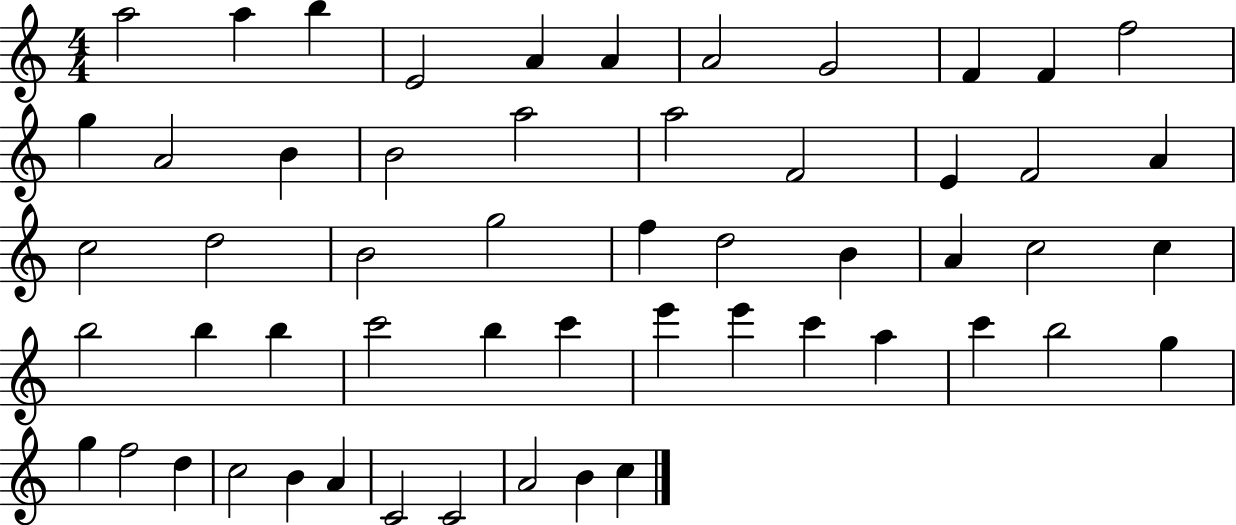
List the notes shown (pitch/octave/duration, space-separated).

A5/h A5/q B5/q E4/h A4/q A4/q A4/h G4/h F4/q F4/q F5/h G5/q A4/h B4/q B4/h A5/h A5/h F4/h E4/q F4/h A4/q C5/h D5/h B4/h G5/h F5/q D5/h B4/q A4/q C5/h C5/q B5/h B5/q B5/q C6/h B5/q C6/q E6/q E6/q C6/q A5/q C6/q B5/h G5/q G5/q F5/h D5/q C5/h B4/q A4/q C4/h C4/h A4/h B4/q C5/q